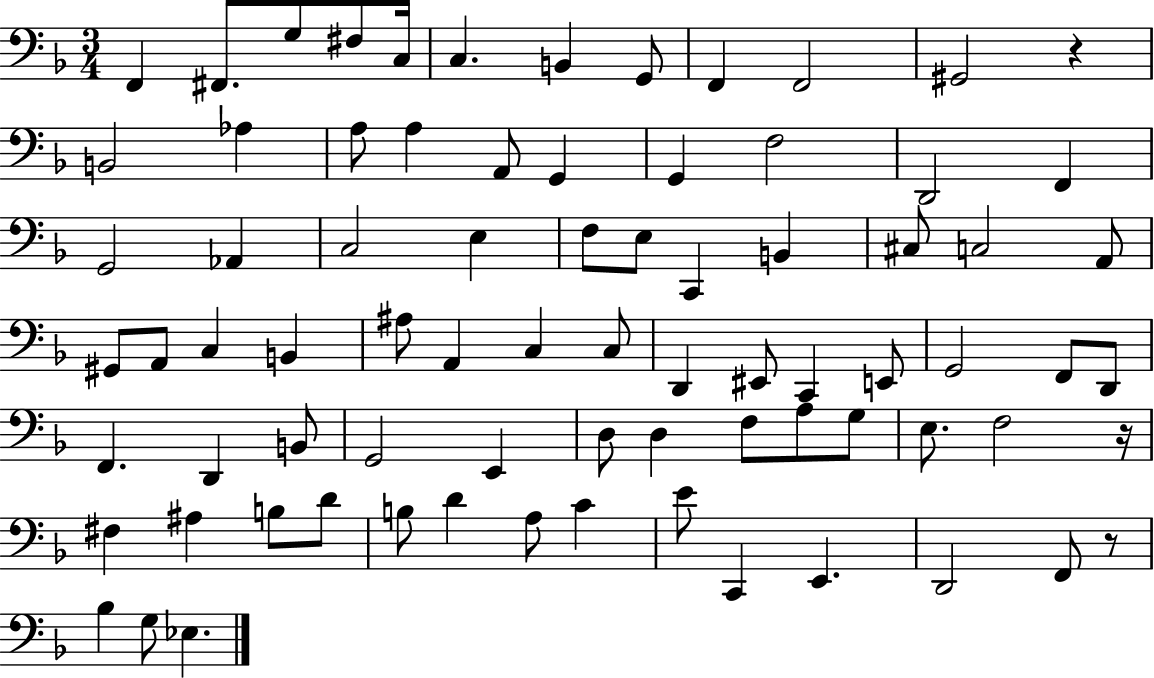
{
  \clef bass
  \numericTimeSignature
  \time 3/4
  \key f \major
  f,4 fis,8. g8 fis8 c16 | c4. b,4 g,8 | f,4 f,2 | gis,2 r4 | \break b,2 aes4 | a8 a4 a,8 g,4 | g,4 f2 | d,2 f,4 | \break g,2 aes,4 | c2 e4 | f8 e8 c,4 b,4 | cis8 c2 a,8 | \break gis,8 a,8 c4 b,4 | ais8 a,4 c4 c8 | d,4 eis,8 c,4 e,8 | g,2 f,8 d,8 | \break f,4. d,4 b,8 | g,2 e,4 | d8 d4 f8 a8 g8 | e8. f2 r16 | \break fis4 ais4 b8 d'8 | b8 d'4 a8 c'4 | e'8 c,4 e,4. | d,2 f,8 r8 | \break bes4 g8 ees4. | \bar "|."
}